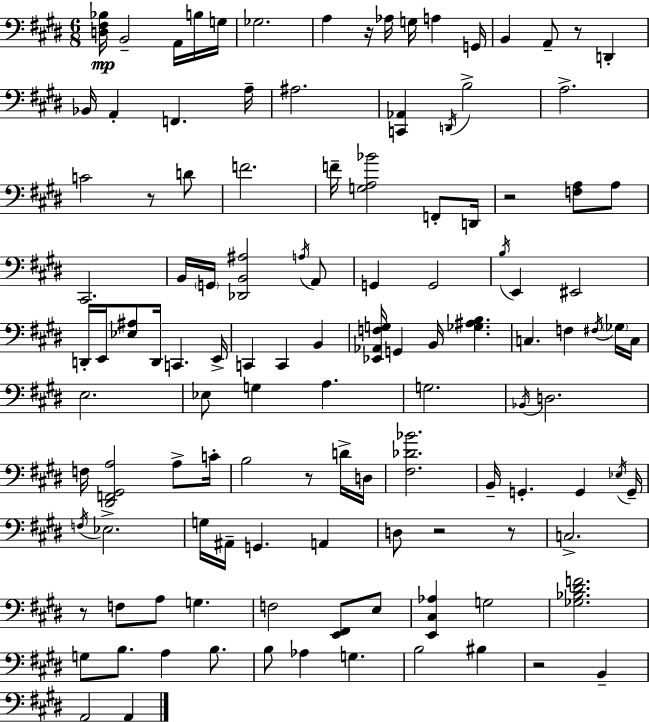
X:1
T:
M:6/8
L:1/8
K:E clef=bass
!mp![=D,F,_B,]/2 !tenuto!=B,,4 A,,/2 =B,/2 =G,/2 | _G,6 | A,2 z/2 _A,/2 =G,/2 =A,2 =G,,/2 | B,,2 !tenuto!A,, z .=D,,2 |
_B,,/2 .A,,2 =F,,3 !tenuto!A,/2 | ^A,6 | [=C,,_A,,]2 {/=D,,/2} !accent!B,4 | !accent!A,6 |
=C4 z =D | =F6 | !tenuto!=F/2 [=G,A,_B]4 .=F,, =D,,/2 | z4 [=F,A,] A, |
C,,6 | B,,/2 =G,,/2 [_D,,B,,^A,]4 {/=A,/2} =A,, | =G,,2 =G,,4 | {/B,/2} E,,2 ^E,,4 |
.=D,,/2 E,,/2 [_E,^A,] =D,,/2 =C,,3 !accent!=E,,/2 | =C,,2 =C,,2 B,,2 | [_E,,_A,,=F,=G,]/2 =G,,2 B,,/2 [_G,^A,B,]3 | =C,3 =F,2 {/^F,/2} _G,/2 =C,/2 |
E,6 | _E, =G,2 A,3 | =G,6 | {/_B,,/2} =D,6 |
=F,/2 [D,,=F,,G,,A,]4 !accent!A, .=C/2 | B,4 z !accent!=D/2 =D,/2 | [F,_D_B]6 | !tenuto!B,,/2 .=G,,3 =G,,2 {/_E,/2} !tenuto!=G,,/2 |
{/=F,/2} !accent!_E,6 | =G,/2 !tenuto!^A,,/2 =G,,3 =A,,2 | =D, z4 z | !accent!=C,6 |
z =F, A, =G,3 | =F,4 [E,,^F,,] E, | [E,,C,_A,]2 =G,4 | [_G,_B,D=F]6 |
=G, B,3/2 A,2 B,3/2 | B, _A,2 =G,3 | B,4 ^B,2 | z4 !tenuto!B,,2 |
A,,4 A,,2 |]